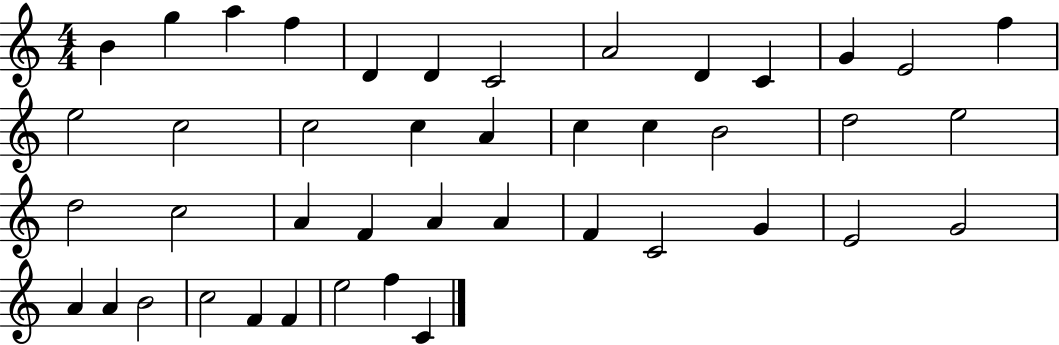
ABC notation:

X:1
T:
M:4/4
L:1/8
K:C
B2 g2 a2 f2 | D2 D2 C4 | A4 D2 C2 | G2 E4 f2 |
e4 c4 | c4 c2 A2 | c2 c2 B4 | d4 e4 |
d4 c4 | A2 F2 A2 A2 | F2 C4 G2 | E4 G4 |
A2 A2 B4 | c4 F2 F2 | e4 f2 C2 |]